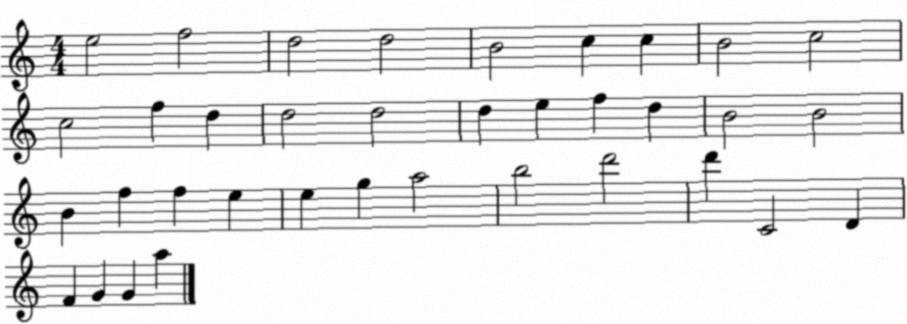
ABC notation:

X:1
T:
M:4/4
L:1/8
K:C
e4 f4 | d4 d4 | B4 c2 c2 | B4 c4 |
c4 f2 d2 | d4 d4 | d2 e2 f2 d2 | B4 B4 |
B2 f2 f2 e2 | e2 g2 a4 | b4 d'4 | d'2 C4 D2 |
F2 G2 G2 a2 |]